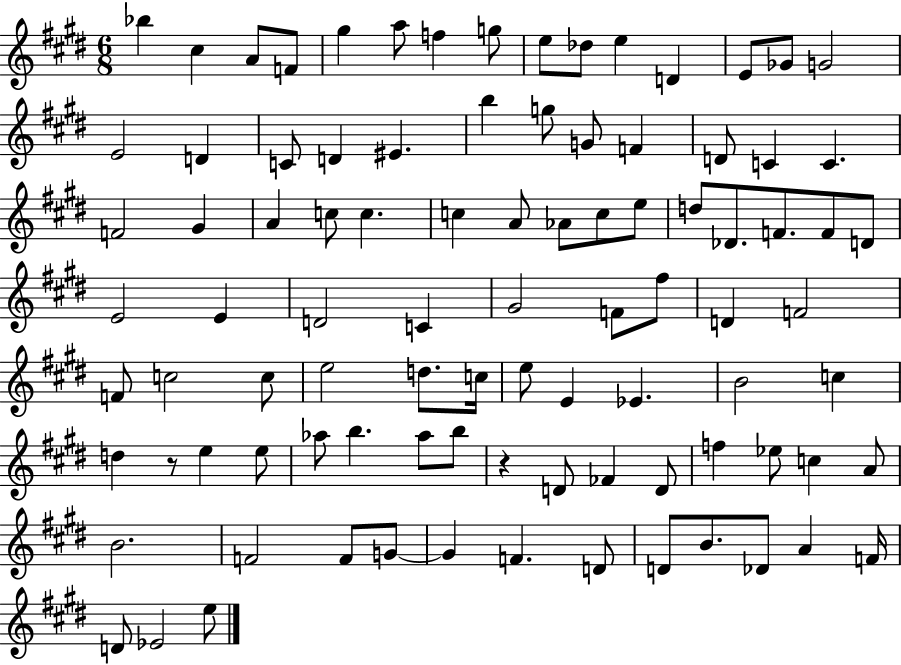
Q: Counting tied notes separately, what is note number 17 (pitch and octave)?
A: D4